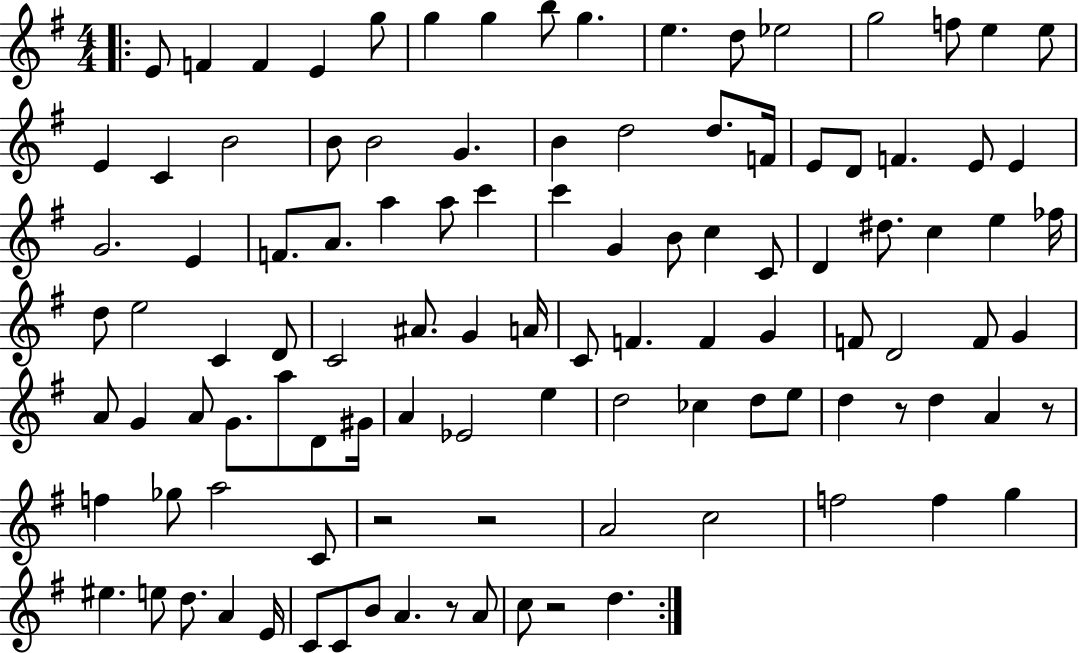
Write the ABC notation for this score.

X:1
T:
M:4/4
L:1/8
K:G
|: E =F2 =F2 E2 g | g2 g2 b g3 | e3 d _e4 | g4 =f e2 e |
E2 C2 B4 | B B4 G3 | B2 d4 d3/2 =F/2 | E D =F3 E E2 |
G6 E2 | =F3/2 A3/2 a2 a c'2 | c'2 G2 B c2 C | D2 ^d3/2 c2 e2 _f/2 |
d e4 C2 D | C4 ^A3/2 G2 =A/2 | C =F3 =F2 G2 | =F D4 =F G2 |
A G2 A G3/2 a D ^G/2 | A2 _E4 =e2 | d4 _c2 d e | d2 z d2 A2 z |
=f2 _g a4 C | z4 z4 | A4 c4 | =f4 =f2 g2 |
^e3 =e d3/2 A2 =E/2 | C C B A3 z A | c z4 d3 :|